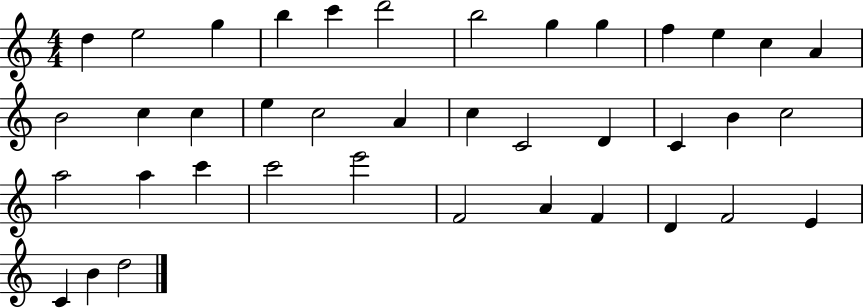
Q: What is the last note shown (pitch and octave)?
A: D5